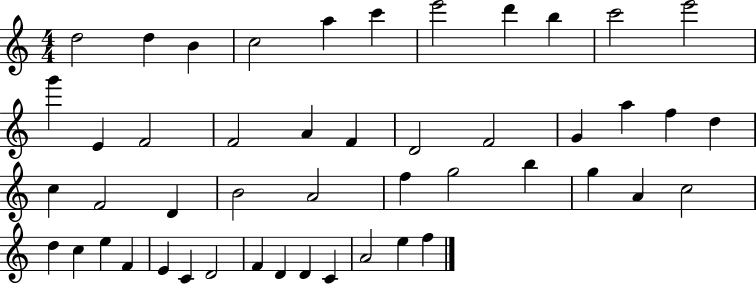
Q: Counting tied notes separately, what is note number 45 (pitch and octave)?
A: C4